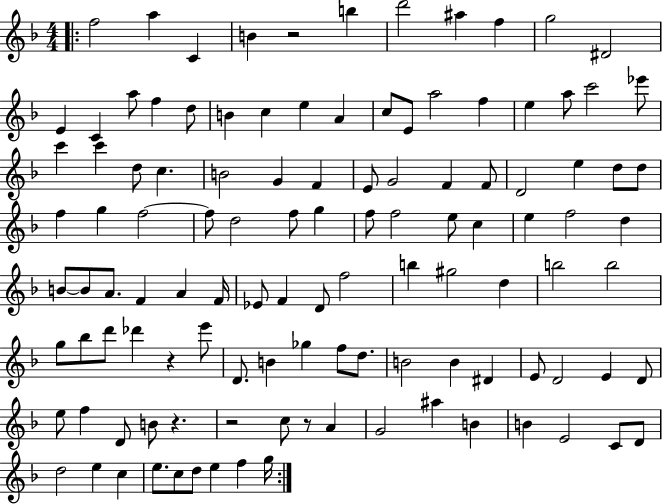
F5/h A5/q C4/q B4/q R/h B5/q D6/h A#5/q F5/q G5/h D#4/h E4/q C4/q A5/e F5/q D5/e B4/q C5/q E5/q A4/q C5/e E4/e A5/h F5/q E5/q A5/e C6/h Eb6/e C6/q C6/q D5/e C5/q. B4/h G4/q F4/q E4/e G4/h F4/q F4/e D4/h E5/q D5/e D5/e F5/q G5/q F5/h F5/e D5/h F5/e G5/q F5/e F5/h E5/e C5/q E5/q F5/h D5/q B4/e B4/e A4/e. F4/q A4/q F4/s Eb4/e F4/q D4/e F5/h B5/q G#5/h D5/q B5/h B5/h G5/e Bb5/e D6/e Db6/q R/q E6/e D4/e. B4/q Gb5/q F5/e D5/e. B4/h B4/q D#4/q E4/e D4/h E4/q D4/e E5/e F5/q D4/e B4/e R/q. R/h C5/e R/e A4/q G4/h A#5/q B4/q B4/q E4/h C4/e D4/e D5/h E5/q C5/q E5/e. C5/e D5/e E5/q F5/q G5/s